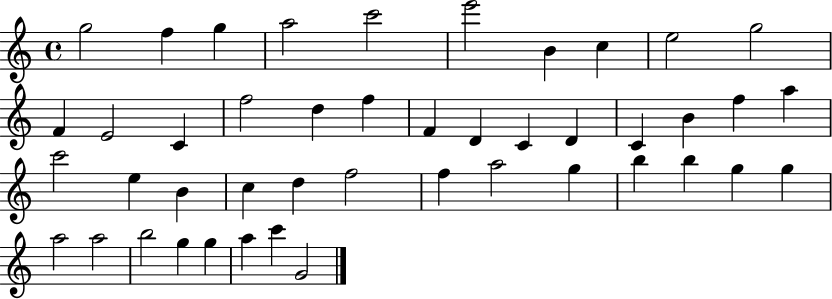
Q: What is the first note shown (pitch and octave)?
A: G5